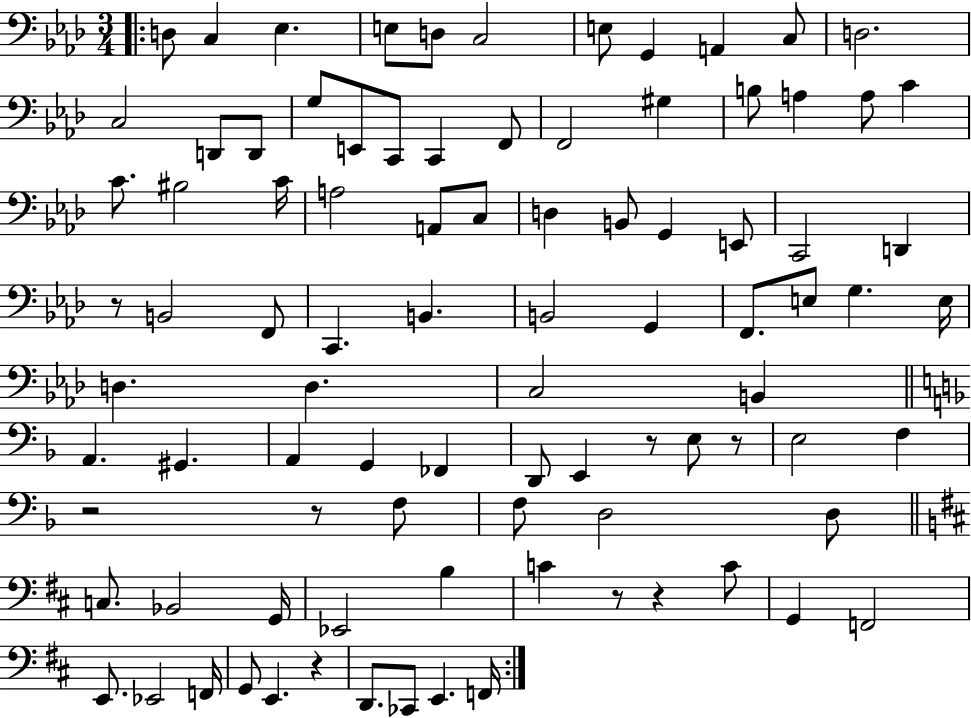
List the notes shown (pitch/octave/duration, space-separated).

D3/e C3/q Eb3/q. E3/e D3/e C3/h E3/e G2/q A2/q C3/e D3/h. C3/h D2/e D2/e G3/e E2/e C2/e C2/q F2/e F2/h G#3/q B3/e A3/q A3/e C4/q C4/e. B#3/h C4/s A3/h A2/e C3/e D3/q B2/e G2/q E2/e C2/h D2/q R/e B2/h F2/e C2/q. B2/q. B2/h G2/q F2/e. E3/e G3/q. E3/s D3/q. D3/q. C3/h B2/q A2/q. G#2/q. A2/q G2/q Fb2/q D2/e E2/q R/e E3/e R/e E3/h F3/q R/h R/e F3/e F3/e D3/h D3/e C3/e. Bb2/h G2/s Eb2/h B3/q C4/q R/e R/q C4/e G2/q F2/h E2/e. Eb2/h F2/s G2/e E2/q. R/q D2/e. Cb2/e E2/q. F2/s